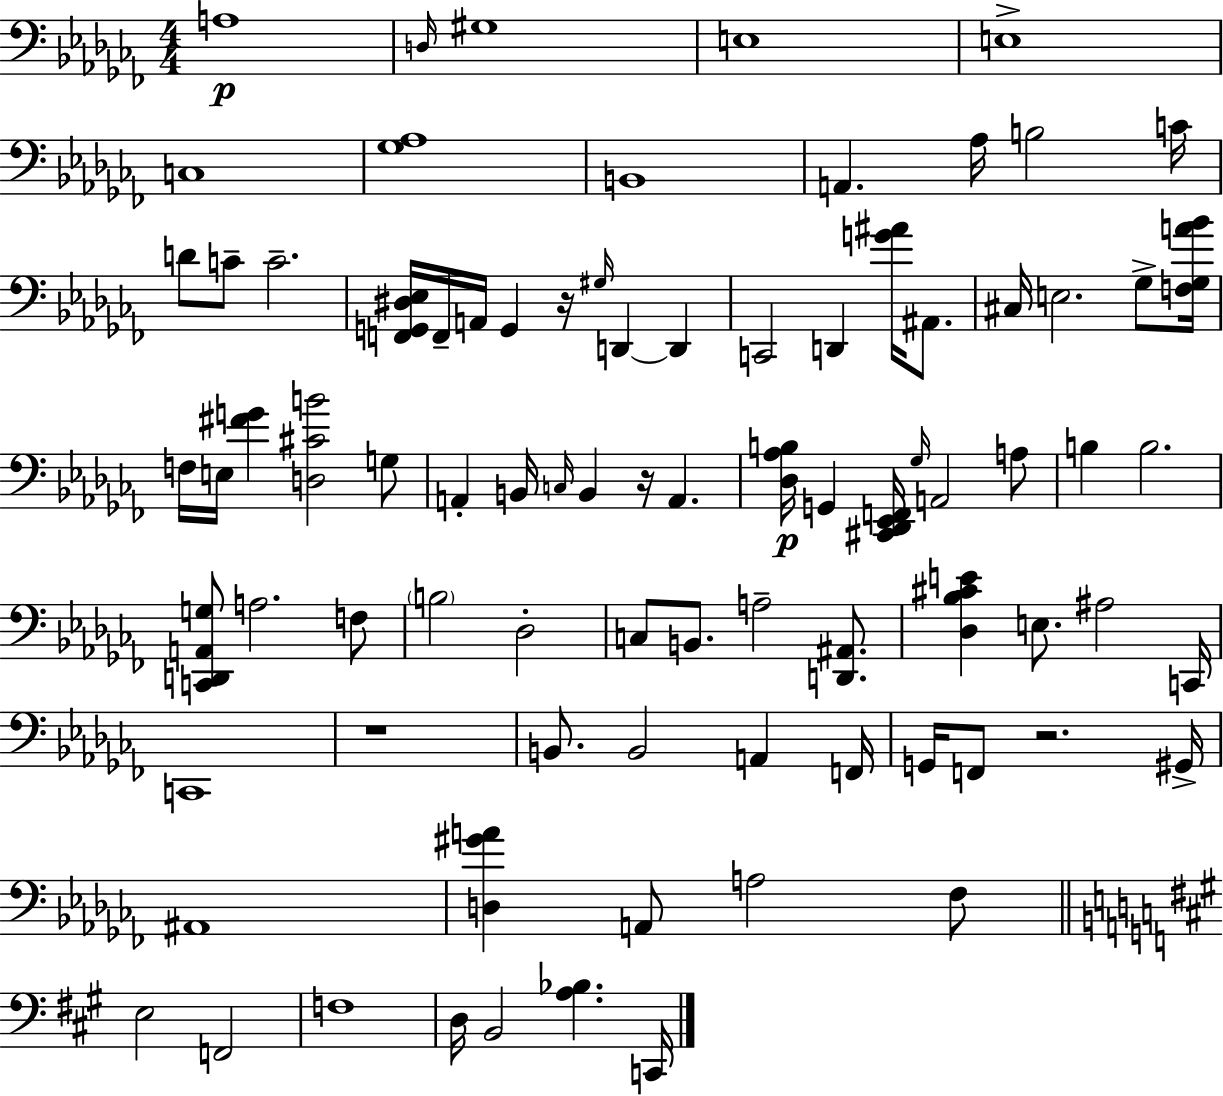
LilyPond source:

{
  \clef bass
  \numericTimeSignature
  \time 4/4
  \key aes \minor
  a1\p | \grace { d16 } gis1 | e1 | e1-> | \break c1 | <ges aes>1 | b,1 | a,4. aes16 b2 c'16 | \break d'8 c'8-- c'2.-- | <f, g, dis ees>16 f,16-- a,16 g,4 r16 \grace { gis16 } d,4~ d,4 | c,2 d,4 <g' ais'>16 ais,8. | cis16 e2. ges8-> <f ges a' bes'>16 | \break f16 e16 <fis' g'>4 <d cis' b'>2 g8 | a,4-. b,16 \grace { c16 } b,4 r16 a,4. | <des aes b>16\p g,4 <cis, des, ees, f,>16 \grace { ges16 } a,2 a8 | b4 b2. | \break <c, d, a, g>8 a2. f8 | \parenthesize b2 des2-. | c8 b,8. a2-- <d, ais,>8. | <des bes cis' e'>4 e8. ais2 c,16 | \break c,1 | r1 | b,8. b,2 a,4 f,16 | g,16 f,8 r2. gis,16-> | \break ais,1 | <d gis' a'>4 a,8 a2 fes8 | \bar "||" \break \key a \major e2 f,2 | f1 | d16 b,2 <a bes>4. c,16 | \bar "|."
}